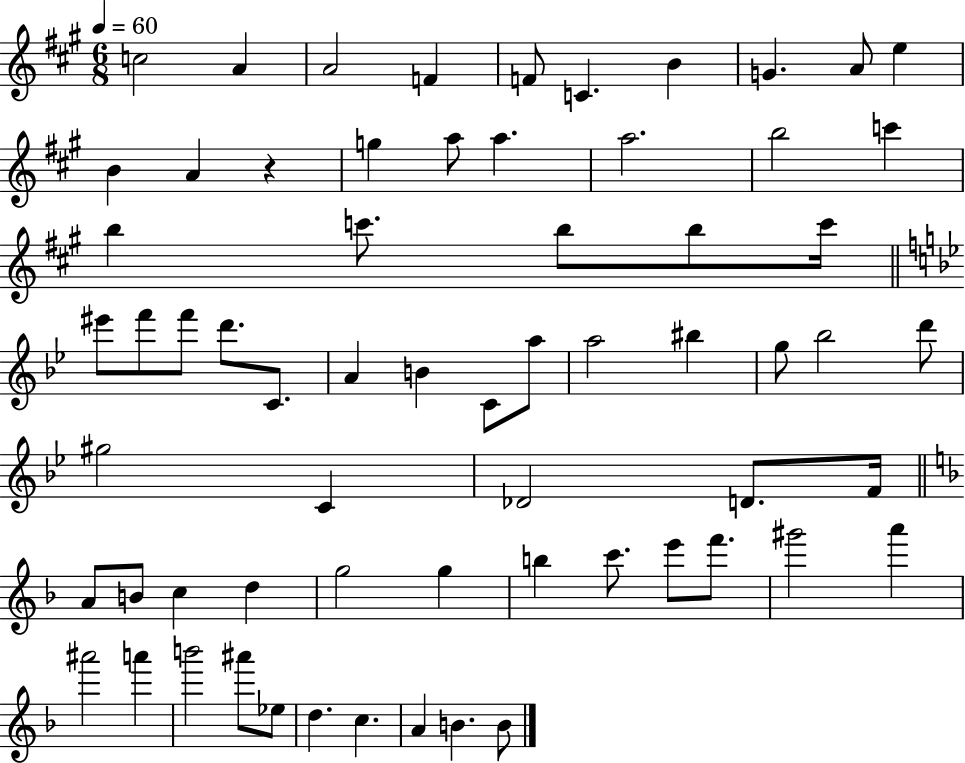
{
  \clef treble
  \numericTimeSignature
  \time 6/8
  \key a \major
  \tempo 4 = 60
  c''2 a'4 | a'2 f'4 | f'8 c'4. b'4 | g'4. a'8 e''4 | \break b'4 a'4 r4 | g''4 a''8 a''4. | a''2. | b''2 c'''4 | \break b''4 c'''8. b''8 b''8 c'''16 | \bar "||" \break \key bes \major eis'''8 f'''8 f'''8 d'''8. c'8. | a'4 b'4 c'8 a''8 | a''2 bis''4 | g''8 bes''2 d'''8 | \break gis''2 c'4 | des'2 d'8. f'16 | \bar "||" \break \key d \minor a'8 b'8 c''4 d''4 | g''2 g''4 | b''4 c'''8. e'''8 f'''8. | gis'''2 a'''4 | \break ais'''2 a'''4 | b'''2 ais'''8 ees''8 | d''4. c''4. | a'4 b'4. b'8 | \break \bar "|."
}